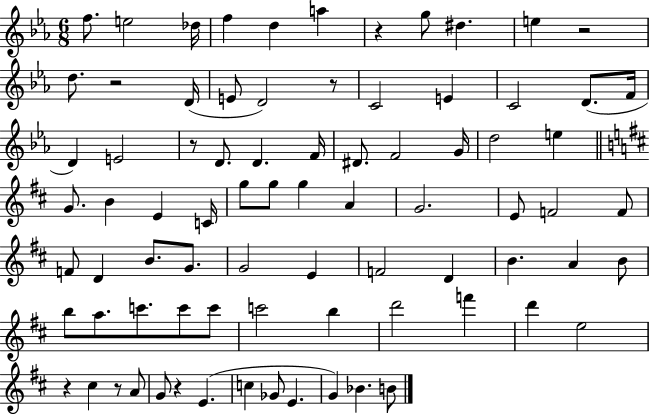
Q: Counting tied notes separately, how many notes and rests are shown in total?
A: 80